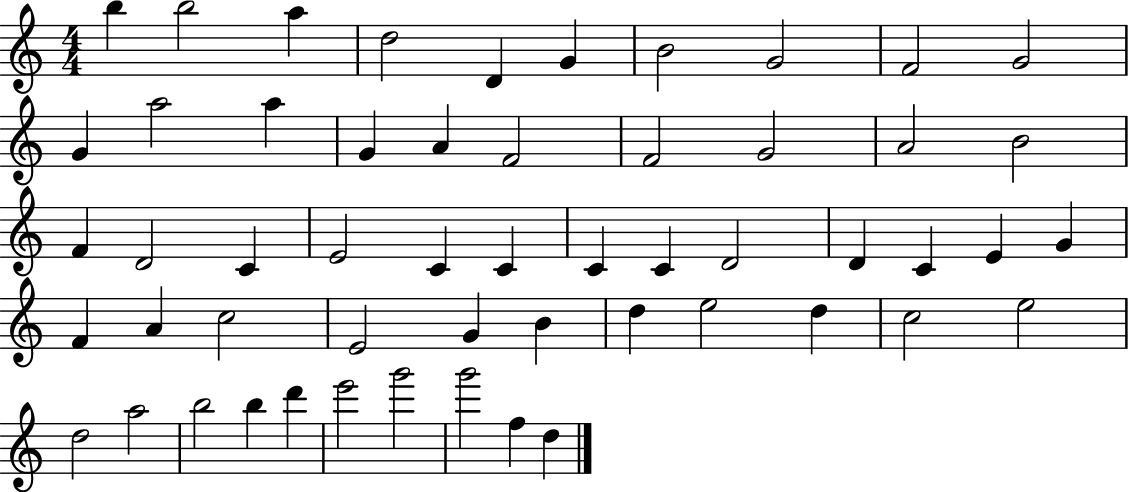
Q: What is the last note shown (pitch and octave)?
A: D5